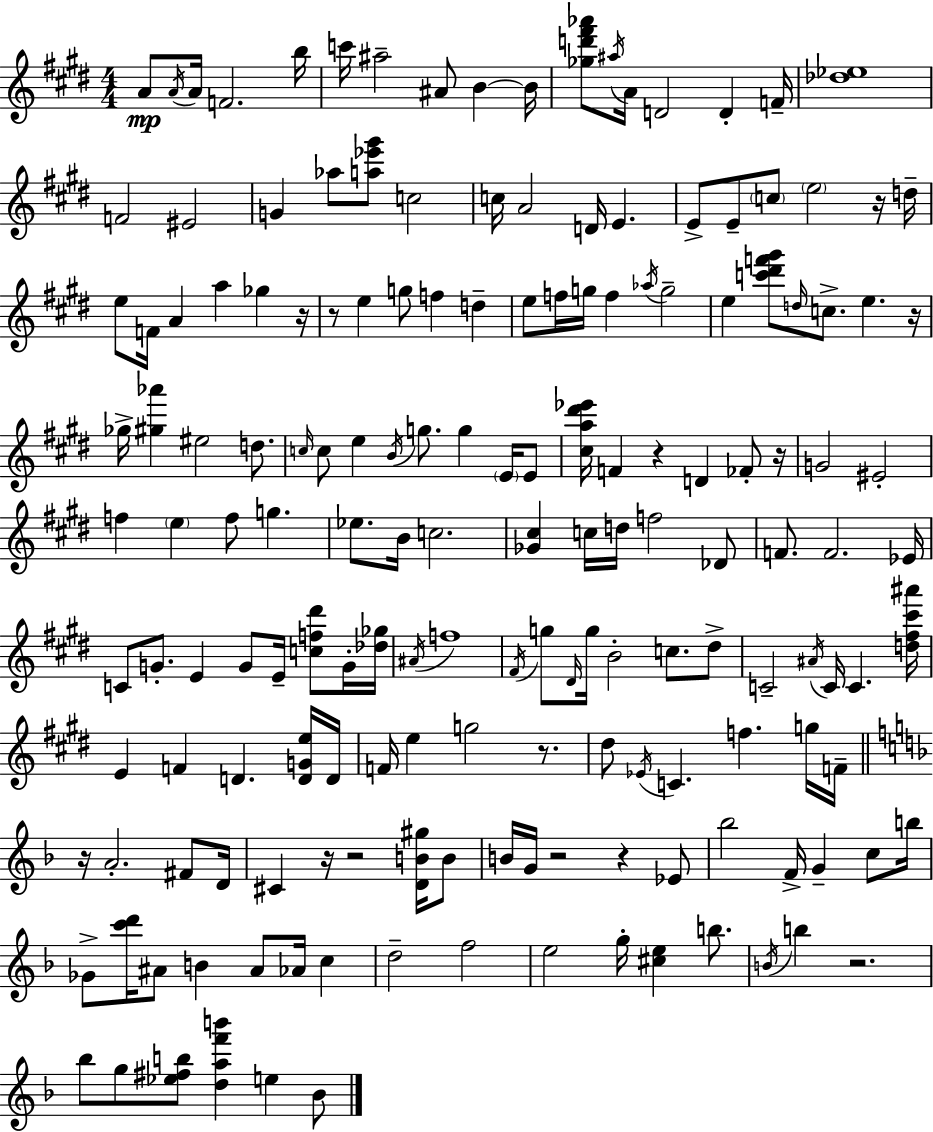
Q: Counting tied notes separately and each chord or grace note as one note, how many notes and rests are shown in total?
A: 169